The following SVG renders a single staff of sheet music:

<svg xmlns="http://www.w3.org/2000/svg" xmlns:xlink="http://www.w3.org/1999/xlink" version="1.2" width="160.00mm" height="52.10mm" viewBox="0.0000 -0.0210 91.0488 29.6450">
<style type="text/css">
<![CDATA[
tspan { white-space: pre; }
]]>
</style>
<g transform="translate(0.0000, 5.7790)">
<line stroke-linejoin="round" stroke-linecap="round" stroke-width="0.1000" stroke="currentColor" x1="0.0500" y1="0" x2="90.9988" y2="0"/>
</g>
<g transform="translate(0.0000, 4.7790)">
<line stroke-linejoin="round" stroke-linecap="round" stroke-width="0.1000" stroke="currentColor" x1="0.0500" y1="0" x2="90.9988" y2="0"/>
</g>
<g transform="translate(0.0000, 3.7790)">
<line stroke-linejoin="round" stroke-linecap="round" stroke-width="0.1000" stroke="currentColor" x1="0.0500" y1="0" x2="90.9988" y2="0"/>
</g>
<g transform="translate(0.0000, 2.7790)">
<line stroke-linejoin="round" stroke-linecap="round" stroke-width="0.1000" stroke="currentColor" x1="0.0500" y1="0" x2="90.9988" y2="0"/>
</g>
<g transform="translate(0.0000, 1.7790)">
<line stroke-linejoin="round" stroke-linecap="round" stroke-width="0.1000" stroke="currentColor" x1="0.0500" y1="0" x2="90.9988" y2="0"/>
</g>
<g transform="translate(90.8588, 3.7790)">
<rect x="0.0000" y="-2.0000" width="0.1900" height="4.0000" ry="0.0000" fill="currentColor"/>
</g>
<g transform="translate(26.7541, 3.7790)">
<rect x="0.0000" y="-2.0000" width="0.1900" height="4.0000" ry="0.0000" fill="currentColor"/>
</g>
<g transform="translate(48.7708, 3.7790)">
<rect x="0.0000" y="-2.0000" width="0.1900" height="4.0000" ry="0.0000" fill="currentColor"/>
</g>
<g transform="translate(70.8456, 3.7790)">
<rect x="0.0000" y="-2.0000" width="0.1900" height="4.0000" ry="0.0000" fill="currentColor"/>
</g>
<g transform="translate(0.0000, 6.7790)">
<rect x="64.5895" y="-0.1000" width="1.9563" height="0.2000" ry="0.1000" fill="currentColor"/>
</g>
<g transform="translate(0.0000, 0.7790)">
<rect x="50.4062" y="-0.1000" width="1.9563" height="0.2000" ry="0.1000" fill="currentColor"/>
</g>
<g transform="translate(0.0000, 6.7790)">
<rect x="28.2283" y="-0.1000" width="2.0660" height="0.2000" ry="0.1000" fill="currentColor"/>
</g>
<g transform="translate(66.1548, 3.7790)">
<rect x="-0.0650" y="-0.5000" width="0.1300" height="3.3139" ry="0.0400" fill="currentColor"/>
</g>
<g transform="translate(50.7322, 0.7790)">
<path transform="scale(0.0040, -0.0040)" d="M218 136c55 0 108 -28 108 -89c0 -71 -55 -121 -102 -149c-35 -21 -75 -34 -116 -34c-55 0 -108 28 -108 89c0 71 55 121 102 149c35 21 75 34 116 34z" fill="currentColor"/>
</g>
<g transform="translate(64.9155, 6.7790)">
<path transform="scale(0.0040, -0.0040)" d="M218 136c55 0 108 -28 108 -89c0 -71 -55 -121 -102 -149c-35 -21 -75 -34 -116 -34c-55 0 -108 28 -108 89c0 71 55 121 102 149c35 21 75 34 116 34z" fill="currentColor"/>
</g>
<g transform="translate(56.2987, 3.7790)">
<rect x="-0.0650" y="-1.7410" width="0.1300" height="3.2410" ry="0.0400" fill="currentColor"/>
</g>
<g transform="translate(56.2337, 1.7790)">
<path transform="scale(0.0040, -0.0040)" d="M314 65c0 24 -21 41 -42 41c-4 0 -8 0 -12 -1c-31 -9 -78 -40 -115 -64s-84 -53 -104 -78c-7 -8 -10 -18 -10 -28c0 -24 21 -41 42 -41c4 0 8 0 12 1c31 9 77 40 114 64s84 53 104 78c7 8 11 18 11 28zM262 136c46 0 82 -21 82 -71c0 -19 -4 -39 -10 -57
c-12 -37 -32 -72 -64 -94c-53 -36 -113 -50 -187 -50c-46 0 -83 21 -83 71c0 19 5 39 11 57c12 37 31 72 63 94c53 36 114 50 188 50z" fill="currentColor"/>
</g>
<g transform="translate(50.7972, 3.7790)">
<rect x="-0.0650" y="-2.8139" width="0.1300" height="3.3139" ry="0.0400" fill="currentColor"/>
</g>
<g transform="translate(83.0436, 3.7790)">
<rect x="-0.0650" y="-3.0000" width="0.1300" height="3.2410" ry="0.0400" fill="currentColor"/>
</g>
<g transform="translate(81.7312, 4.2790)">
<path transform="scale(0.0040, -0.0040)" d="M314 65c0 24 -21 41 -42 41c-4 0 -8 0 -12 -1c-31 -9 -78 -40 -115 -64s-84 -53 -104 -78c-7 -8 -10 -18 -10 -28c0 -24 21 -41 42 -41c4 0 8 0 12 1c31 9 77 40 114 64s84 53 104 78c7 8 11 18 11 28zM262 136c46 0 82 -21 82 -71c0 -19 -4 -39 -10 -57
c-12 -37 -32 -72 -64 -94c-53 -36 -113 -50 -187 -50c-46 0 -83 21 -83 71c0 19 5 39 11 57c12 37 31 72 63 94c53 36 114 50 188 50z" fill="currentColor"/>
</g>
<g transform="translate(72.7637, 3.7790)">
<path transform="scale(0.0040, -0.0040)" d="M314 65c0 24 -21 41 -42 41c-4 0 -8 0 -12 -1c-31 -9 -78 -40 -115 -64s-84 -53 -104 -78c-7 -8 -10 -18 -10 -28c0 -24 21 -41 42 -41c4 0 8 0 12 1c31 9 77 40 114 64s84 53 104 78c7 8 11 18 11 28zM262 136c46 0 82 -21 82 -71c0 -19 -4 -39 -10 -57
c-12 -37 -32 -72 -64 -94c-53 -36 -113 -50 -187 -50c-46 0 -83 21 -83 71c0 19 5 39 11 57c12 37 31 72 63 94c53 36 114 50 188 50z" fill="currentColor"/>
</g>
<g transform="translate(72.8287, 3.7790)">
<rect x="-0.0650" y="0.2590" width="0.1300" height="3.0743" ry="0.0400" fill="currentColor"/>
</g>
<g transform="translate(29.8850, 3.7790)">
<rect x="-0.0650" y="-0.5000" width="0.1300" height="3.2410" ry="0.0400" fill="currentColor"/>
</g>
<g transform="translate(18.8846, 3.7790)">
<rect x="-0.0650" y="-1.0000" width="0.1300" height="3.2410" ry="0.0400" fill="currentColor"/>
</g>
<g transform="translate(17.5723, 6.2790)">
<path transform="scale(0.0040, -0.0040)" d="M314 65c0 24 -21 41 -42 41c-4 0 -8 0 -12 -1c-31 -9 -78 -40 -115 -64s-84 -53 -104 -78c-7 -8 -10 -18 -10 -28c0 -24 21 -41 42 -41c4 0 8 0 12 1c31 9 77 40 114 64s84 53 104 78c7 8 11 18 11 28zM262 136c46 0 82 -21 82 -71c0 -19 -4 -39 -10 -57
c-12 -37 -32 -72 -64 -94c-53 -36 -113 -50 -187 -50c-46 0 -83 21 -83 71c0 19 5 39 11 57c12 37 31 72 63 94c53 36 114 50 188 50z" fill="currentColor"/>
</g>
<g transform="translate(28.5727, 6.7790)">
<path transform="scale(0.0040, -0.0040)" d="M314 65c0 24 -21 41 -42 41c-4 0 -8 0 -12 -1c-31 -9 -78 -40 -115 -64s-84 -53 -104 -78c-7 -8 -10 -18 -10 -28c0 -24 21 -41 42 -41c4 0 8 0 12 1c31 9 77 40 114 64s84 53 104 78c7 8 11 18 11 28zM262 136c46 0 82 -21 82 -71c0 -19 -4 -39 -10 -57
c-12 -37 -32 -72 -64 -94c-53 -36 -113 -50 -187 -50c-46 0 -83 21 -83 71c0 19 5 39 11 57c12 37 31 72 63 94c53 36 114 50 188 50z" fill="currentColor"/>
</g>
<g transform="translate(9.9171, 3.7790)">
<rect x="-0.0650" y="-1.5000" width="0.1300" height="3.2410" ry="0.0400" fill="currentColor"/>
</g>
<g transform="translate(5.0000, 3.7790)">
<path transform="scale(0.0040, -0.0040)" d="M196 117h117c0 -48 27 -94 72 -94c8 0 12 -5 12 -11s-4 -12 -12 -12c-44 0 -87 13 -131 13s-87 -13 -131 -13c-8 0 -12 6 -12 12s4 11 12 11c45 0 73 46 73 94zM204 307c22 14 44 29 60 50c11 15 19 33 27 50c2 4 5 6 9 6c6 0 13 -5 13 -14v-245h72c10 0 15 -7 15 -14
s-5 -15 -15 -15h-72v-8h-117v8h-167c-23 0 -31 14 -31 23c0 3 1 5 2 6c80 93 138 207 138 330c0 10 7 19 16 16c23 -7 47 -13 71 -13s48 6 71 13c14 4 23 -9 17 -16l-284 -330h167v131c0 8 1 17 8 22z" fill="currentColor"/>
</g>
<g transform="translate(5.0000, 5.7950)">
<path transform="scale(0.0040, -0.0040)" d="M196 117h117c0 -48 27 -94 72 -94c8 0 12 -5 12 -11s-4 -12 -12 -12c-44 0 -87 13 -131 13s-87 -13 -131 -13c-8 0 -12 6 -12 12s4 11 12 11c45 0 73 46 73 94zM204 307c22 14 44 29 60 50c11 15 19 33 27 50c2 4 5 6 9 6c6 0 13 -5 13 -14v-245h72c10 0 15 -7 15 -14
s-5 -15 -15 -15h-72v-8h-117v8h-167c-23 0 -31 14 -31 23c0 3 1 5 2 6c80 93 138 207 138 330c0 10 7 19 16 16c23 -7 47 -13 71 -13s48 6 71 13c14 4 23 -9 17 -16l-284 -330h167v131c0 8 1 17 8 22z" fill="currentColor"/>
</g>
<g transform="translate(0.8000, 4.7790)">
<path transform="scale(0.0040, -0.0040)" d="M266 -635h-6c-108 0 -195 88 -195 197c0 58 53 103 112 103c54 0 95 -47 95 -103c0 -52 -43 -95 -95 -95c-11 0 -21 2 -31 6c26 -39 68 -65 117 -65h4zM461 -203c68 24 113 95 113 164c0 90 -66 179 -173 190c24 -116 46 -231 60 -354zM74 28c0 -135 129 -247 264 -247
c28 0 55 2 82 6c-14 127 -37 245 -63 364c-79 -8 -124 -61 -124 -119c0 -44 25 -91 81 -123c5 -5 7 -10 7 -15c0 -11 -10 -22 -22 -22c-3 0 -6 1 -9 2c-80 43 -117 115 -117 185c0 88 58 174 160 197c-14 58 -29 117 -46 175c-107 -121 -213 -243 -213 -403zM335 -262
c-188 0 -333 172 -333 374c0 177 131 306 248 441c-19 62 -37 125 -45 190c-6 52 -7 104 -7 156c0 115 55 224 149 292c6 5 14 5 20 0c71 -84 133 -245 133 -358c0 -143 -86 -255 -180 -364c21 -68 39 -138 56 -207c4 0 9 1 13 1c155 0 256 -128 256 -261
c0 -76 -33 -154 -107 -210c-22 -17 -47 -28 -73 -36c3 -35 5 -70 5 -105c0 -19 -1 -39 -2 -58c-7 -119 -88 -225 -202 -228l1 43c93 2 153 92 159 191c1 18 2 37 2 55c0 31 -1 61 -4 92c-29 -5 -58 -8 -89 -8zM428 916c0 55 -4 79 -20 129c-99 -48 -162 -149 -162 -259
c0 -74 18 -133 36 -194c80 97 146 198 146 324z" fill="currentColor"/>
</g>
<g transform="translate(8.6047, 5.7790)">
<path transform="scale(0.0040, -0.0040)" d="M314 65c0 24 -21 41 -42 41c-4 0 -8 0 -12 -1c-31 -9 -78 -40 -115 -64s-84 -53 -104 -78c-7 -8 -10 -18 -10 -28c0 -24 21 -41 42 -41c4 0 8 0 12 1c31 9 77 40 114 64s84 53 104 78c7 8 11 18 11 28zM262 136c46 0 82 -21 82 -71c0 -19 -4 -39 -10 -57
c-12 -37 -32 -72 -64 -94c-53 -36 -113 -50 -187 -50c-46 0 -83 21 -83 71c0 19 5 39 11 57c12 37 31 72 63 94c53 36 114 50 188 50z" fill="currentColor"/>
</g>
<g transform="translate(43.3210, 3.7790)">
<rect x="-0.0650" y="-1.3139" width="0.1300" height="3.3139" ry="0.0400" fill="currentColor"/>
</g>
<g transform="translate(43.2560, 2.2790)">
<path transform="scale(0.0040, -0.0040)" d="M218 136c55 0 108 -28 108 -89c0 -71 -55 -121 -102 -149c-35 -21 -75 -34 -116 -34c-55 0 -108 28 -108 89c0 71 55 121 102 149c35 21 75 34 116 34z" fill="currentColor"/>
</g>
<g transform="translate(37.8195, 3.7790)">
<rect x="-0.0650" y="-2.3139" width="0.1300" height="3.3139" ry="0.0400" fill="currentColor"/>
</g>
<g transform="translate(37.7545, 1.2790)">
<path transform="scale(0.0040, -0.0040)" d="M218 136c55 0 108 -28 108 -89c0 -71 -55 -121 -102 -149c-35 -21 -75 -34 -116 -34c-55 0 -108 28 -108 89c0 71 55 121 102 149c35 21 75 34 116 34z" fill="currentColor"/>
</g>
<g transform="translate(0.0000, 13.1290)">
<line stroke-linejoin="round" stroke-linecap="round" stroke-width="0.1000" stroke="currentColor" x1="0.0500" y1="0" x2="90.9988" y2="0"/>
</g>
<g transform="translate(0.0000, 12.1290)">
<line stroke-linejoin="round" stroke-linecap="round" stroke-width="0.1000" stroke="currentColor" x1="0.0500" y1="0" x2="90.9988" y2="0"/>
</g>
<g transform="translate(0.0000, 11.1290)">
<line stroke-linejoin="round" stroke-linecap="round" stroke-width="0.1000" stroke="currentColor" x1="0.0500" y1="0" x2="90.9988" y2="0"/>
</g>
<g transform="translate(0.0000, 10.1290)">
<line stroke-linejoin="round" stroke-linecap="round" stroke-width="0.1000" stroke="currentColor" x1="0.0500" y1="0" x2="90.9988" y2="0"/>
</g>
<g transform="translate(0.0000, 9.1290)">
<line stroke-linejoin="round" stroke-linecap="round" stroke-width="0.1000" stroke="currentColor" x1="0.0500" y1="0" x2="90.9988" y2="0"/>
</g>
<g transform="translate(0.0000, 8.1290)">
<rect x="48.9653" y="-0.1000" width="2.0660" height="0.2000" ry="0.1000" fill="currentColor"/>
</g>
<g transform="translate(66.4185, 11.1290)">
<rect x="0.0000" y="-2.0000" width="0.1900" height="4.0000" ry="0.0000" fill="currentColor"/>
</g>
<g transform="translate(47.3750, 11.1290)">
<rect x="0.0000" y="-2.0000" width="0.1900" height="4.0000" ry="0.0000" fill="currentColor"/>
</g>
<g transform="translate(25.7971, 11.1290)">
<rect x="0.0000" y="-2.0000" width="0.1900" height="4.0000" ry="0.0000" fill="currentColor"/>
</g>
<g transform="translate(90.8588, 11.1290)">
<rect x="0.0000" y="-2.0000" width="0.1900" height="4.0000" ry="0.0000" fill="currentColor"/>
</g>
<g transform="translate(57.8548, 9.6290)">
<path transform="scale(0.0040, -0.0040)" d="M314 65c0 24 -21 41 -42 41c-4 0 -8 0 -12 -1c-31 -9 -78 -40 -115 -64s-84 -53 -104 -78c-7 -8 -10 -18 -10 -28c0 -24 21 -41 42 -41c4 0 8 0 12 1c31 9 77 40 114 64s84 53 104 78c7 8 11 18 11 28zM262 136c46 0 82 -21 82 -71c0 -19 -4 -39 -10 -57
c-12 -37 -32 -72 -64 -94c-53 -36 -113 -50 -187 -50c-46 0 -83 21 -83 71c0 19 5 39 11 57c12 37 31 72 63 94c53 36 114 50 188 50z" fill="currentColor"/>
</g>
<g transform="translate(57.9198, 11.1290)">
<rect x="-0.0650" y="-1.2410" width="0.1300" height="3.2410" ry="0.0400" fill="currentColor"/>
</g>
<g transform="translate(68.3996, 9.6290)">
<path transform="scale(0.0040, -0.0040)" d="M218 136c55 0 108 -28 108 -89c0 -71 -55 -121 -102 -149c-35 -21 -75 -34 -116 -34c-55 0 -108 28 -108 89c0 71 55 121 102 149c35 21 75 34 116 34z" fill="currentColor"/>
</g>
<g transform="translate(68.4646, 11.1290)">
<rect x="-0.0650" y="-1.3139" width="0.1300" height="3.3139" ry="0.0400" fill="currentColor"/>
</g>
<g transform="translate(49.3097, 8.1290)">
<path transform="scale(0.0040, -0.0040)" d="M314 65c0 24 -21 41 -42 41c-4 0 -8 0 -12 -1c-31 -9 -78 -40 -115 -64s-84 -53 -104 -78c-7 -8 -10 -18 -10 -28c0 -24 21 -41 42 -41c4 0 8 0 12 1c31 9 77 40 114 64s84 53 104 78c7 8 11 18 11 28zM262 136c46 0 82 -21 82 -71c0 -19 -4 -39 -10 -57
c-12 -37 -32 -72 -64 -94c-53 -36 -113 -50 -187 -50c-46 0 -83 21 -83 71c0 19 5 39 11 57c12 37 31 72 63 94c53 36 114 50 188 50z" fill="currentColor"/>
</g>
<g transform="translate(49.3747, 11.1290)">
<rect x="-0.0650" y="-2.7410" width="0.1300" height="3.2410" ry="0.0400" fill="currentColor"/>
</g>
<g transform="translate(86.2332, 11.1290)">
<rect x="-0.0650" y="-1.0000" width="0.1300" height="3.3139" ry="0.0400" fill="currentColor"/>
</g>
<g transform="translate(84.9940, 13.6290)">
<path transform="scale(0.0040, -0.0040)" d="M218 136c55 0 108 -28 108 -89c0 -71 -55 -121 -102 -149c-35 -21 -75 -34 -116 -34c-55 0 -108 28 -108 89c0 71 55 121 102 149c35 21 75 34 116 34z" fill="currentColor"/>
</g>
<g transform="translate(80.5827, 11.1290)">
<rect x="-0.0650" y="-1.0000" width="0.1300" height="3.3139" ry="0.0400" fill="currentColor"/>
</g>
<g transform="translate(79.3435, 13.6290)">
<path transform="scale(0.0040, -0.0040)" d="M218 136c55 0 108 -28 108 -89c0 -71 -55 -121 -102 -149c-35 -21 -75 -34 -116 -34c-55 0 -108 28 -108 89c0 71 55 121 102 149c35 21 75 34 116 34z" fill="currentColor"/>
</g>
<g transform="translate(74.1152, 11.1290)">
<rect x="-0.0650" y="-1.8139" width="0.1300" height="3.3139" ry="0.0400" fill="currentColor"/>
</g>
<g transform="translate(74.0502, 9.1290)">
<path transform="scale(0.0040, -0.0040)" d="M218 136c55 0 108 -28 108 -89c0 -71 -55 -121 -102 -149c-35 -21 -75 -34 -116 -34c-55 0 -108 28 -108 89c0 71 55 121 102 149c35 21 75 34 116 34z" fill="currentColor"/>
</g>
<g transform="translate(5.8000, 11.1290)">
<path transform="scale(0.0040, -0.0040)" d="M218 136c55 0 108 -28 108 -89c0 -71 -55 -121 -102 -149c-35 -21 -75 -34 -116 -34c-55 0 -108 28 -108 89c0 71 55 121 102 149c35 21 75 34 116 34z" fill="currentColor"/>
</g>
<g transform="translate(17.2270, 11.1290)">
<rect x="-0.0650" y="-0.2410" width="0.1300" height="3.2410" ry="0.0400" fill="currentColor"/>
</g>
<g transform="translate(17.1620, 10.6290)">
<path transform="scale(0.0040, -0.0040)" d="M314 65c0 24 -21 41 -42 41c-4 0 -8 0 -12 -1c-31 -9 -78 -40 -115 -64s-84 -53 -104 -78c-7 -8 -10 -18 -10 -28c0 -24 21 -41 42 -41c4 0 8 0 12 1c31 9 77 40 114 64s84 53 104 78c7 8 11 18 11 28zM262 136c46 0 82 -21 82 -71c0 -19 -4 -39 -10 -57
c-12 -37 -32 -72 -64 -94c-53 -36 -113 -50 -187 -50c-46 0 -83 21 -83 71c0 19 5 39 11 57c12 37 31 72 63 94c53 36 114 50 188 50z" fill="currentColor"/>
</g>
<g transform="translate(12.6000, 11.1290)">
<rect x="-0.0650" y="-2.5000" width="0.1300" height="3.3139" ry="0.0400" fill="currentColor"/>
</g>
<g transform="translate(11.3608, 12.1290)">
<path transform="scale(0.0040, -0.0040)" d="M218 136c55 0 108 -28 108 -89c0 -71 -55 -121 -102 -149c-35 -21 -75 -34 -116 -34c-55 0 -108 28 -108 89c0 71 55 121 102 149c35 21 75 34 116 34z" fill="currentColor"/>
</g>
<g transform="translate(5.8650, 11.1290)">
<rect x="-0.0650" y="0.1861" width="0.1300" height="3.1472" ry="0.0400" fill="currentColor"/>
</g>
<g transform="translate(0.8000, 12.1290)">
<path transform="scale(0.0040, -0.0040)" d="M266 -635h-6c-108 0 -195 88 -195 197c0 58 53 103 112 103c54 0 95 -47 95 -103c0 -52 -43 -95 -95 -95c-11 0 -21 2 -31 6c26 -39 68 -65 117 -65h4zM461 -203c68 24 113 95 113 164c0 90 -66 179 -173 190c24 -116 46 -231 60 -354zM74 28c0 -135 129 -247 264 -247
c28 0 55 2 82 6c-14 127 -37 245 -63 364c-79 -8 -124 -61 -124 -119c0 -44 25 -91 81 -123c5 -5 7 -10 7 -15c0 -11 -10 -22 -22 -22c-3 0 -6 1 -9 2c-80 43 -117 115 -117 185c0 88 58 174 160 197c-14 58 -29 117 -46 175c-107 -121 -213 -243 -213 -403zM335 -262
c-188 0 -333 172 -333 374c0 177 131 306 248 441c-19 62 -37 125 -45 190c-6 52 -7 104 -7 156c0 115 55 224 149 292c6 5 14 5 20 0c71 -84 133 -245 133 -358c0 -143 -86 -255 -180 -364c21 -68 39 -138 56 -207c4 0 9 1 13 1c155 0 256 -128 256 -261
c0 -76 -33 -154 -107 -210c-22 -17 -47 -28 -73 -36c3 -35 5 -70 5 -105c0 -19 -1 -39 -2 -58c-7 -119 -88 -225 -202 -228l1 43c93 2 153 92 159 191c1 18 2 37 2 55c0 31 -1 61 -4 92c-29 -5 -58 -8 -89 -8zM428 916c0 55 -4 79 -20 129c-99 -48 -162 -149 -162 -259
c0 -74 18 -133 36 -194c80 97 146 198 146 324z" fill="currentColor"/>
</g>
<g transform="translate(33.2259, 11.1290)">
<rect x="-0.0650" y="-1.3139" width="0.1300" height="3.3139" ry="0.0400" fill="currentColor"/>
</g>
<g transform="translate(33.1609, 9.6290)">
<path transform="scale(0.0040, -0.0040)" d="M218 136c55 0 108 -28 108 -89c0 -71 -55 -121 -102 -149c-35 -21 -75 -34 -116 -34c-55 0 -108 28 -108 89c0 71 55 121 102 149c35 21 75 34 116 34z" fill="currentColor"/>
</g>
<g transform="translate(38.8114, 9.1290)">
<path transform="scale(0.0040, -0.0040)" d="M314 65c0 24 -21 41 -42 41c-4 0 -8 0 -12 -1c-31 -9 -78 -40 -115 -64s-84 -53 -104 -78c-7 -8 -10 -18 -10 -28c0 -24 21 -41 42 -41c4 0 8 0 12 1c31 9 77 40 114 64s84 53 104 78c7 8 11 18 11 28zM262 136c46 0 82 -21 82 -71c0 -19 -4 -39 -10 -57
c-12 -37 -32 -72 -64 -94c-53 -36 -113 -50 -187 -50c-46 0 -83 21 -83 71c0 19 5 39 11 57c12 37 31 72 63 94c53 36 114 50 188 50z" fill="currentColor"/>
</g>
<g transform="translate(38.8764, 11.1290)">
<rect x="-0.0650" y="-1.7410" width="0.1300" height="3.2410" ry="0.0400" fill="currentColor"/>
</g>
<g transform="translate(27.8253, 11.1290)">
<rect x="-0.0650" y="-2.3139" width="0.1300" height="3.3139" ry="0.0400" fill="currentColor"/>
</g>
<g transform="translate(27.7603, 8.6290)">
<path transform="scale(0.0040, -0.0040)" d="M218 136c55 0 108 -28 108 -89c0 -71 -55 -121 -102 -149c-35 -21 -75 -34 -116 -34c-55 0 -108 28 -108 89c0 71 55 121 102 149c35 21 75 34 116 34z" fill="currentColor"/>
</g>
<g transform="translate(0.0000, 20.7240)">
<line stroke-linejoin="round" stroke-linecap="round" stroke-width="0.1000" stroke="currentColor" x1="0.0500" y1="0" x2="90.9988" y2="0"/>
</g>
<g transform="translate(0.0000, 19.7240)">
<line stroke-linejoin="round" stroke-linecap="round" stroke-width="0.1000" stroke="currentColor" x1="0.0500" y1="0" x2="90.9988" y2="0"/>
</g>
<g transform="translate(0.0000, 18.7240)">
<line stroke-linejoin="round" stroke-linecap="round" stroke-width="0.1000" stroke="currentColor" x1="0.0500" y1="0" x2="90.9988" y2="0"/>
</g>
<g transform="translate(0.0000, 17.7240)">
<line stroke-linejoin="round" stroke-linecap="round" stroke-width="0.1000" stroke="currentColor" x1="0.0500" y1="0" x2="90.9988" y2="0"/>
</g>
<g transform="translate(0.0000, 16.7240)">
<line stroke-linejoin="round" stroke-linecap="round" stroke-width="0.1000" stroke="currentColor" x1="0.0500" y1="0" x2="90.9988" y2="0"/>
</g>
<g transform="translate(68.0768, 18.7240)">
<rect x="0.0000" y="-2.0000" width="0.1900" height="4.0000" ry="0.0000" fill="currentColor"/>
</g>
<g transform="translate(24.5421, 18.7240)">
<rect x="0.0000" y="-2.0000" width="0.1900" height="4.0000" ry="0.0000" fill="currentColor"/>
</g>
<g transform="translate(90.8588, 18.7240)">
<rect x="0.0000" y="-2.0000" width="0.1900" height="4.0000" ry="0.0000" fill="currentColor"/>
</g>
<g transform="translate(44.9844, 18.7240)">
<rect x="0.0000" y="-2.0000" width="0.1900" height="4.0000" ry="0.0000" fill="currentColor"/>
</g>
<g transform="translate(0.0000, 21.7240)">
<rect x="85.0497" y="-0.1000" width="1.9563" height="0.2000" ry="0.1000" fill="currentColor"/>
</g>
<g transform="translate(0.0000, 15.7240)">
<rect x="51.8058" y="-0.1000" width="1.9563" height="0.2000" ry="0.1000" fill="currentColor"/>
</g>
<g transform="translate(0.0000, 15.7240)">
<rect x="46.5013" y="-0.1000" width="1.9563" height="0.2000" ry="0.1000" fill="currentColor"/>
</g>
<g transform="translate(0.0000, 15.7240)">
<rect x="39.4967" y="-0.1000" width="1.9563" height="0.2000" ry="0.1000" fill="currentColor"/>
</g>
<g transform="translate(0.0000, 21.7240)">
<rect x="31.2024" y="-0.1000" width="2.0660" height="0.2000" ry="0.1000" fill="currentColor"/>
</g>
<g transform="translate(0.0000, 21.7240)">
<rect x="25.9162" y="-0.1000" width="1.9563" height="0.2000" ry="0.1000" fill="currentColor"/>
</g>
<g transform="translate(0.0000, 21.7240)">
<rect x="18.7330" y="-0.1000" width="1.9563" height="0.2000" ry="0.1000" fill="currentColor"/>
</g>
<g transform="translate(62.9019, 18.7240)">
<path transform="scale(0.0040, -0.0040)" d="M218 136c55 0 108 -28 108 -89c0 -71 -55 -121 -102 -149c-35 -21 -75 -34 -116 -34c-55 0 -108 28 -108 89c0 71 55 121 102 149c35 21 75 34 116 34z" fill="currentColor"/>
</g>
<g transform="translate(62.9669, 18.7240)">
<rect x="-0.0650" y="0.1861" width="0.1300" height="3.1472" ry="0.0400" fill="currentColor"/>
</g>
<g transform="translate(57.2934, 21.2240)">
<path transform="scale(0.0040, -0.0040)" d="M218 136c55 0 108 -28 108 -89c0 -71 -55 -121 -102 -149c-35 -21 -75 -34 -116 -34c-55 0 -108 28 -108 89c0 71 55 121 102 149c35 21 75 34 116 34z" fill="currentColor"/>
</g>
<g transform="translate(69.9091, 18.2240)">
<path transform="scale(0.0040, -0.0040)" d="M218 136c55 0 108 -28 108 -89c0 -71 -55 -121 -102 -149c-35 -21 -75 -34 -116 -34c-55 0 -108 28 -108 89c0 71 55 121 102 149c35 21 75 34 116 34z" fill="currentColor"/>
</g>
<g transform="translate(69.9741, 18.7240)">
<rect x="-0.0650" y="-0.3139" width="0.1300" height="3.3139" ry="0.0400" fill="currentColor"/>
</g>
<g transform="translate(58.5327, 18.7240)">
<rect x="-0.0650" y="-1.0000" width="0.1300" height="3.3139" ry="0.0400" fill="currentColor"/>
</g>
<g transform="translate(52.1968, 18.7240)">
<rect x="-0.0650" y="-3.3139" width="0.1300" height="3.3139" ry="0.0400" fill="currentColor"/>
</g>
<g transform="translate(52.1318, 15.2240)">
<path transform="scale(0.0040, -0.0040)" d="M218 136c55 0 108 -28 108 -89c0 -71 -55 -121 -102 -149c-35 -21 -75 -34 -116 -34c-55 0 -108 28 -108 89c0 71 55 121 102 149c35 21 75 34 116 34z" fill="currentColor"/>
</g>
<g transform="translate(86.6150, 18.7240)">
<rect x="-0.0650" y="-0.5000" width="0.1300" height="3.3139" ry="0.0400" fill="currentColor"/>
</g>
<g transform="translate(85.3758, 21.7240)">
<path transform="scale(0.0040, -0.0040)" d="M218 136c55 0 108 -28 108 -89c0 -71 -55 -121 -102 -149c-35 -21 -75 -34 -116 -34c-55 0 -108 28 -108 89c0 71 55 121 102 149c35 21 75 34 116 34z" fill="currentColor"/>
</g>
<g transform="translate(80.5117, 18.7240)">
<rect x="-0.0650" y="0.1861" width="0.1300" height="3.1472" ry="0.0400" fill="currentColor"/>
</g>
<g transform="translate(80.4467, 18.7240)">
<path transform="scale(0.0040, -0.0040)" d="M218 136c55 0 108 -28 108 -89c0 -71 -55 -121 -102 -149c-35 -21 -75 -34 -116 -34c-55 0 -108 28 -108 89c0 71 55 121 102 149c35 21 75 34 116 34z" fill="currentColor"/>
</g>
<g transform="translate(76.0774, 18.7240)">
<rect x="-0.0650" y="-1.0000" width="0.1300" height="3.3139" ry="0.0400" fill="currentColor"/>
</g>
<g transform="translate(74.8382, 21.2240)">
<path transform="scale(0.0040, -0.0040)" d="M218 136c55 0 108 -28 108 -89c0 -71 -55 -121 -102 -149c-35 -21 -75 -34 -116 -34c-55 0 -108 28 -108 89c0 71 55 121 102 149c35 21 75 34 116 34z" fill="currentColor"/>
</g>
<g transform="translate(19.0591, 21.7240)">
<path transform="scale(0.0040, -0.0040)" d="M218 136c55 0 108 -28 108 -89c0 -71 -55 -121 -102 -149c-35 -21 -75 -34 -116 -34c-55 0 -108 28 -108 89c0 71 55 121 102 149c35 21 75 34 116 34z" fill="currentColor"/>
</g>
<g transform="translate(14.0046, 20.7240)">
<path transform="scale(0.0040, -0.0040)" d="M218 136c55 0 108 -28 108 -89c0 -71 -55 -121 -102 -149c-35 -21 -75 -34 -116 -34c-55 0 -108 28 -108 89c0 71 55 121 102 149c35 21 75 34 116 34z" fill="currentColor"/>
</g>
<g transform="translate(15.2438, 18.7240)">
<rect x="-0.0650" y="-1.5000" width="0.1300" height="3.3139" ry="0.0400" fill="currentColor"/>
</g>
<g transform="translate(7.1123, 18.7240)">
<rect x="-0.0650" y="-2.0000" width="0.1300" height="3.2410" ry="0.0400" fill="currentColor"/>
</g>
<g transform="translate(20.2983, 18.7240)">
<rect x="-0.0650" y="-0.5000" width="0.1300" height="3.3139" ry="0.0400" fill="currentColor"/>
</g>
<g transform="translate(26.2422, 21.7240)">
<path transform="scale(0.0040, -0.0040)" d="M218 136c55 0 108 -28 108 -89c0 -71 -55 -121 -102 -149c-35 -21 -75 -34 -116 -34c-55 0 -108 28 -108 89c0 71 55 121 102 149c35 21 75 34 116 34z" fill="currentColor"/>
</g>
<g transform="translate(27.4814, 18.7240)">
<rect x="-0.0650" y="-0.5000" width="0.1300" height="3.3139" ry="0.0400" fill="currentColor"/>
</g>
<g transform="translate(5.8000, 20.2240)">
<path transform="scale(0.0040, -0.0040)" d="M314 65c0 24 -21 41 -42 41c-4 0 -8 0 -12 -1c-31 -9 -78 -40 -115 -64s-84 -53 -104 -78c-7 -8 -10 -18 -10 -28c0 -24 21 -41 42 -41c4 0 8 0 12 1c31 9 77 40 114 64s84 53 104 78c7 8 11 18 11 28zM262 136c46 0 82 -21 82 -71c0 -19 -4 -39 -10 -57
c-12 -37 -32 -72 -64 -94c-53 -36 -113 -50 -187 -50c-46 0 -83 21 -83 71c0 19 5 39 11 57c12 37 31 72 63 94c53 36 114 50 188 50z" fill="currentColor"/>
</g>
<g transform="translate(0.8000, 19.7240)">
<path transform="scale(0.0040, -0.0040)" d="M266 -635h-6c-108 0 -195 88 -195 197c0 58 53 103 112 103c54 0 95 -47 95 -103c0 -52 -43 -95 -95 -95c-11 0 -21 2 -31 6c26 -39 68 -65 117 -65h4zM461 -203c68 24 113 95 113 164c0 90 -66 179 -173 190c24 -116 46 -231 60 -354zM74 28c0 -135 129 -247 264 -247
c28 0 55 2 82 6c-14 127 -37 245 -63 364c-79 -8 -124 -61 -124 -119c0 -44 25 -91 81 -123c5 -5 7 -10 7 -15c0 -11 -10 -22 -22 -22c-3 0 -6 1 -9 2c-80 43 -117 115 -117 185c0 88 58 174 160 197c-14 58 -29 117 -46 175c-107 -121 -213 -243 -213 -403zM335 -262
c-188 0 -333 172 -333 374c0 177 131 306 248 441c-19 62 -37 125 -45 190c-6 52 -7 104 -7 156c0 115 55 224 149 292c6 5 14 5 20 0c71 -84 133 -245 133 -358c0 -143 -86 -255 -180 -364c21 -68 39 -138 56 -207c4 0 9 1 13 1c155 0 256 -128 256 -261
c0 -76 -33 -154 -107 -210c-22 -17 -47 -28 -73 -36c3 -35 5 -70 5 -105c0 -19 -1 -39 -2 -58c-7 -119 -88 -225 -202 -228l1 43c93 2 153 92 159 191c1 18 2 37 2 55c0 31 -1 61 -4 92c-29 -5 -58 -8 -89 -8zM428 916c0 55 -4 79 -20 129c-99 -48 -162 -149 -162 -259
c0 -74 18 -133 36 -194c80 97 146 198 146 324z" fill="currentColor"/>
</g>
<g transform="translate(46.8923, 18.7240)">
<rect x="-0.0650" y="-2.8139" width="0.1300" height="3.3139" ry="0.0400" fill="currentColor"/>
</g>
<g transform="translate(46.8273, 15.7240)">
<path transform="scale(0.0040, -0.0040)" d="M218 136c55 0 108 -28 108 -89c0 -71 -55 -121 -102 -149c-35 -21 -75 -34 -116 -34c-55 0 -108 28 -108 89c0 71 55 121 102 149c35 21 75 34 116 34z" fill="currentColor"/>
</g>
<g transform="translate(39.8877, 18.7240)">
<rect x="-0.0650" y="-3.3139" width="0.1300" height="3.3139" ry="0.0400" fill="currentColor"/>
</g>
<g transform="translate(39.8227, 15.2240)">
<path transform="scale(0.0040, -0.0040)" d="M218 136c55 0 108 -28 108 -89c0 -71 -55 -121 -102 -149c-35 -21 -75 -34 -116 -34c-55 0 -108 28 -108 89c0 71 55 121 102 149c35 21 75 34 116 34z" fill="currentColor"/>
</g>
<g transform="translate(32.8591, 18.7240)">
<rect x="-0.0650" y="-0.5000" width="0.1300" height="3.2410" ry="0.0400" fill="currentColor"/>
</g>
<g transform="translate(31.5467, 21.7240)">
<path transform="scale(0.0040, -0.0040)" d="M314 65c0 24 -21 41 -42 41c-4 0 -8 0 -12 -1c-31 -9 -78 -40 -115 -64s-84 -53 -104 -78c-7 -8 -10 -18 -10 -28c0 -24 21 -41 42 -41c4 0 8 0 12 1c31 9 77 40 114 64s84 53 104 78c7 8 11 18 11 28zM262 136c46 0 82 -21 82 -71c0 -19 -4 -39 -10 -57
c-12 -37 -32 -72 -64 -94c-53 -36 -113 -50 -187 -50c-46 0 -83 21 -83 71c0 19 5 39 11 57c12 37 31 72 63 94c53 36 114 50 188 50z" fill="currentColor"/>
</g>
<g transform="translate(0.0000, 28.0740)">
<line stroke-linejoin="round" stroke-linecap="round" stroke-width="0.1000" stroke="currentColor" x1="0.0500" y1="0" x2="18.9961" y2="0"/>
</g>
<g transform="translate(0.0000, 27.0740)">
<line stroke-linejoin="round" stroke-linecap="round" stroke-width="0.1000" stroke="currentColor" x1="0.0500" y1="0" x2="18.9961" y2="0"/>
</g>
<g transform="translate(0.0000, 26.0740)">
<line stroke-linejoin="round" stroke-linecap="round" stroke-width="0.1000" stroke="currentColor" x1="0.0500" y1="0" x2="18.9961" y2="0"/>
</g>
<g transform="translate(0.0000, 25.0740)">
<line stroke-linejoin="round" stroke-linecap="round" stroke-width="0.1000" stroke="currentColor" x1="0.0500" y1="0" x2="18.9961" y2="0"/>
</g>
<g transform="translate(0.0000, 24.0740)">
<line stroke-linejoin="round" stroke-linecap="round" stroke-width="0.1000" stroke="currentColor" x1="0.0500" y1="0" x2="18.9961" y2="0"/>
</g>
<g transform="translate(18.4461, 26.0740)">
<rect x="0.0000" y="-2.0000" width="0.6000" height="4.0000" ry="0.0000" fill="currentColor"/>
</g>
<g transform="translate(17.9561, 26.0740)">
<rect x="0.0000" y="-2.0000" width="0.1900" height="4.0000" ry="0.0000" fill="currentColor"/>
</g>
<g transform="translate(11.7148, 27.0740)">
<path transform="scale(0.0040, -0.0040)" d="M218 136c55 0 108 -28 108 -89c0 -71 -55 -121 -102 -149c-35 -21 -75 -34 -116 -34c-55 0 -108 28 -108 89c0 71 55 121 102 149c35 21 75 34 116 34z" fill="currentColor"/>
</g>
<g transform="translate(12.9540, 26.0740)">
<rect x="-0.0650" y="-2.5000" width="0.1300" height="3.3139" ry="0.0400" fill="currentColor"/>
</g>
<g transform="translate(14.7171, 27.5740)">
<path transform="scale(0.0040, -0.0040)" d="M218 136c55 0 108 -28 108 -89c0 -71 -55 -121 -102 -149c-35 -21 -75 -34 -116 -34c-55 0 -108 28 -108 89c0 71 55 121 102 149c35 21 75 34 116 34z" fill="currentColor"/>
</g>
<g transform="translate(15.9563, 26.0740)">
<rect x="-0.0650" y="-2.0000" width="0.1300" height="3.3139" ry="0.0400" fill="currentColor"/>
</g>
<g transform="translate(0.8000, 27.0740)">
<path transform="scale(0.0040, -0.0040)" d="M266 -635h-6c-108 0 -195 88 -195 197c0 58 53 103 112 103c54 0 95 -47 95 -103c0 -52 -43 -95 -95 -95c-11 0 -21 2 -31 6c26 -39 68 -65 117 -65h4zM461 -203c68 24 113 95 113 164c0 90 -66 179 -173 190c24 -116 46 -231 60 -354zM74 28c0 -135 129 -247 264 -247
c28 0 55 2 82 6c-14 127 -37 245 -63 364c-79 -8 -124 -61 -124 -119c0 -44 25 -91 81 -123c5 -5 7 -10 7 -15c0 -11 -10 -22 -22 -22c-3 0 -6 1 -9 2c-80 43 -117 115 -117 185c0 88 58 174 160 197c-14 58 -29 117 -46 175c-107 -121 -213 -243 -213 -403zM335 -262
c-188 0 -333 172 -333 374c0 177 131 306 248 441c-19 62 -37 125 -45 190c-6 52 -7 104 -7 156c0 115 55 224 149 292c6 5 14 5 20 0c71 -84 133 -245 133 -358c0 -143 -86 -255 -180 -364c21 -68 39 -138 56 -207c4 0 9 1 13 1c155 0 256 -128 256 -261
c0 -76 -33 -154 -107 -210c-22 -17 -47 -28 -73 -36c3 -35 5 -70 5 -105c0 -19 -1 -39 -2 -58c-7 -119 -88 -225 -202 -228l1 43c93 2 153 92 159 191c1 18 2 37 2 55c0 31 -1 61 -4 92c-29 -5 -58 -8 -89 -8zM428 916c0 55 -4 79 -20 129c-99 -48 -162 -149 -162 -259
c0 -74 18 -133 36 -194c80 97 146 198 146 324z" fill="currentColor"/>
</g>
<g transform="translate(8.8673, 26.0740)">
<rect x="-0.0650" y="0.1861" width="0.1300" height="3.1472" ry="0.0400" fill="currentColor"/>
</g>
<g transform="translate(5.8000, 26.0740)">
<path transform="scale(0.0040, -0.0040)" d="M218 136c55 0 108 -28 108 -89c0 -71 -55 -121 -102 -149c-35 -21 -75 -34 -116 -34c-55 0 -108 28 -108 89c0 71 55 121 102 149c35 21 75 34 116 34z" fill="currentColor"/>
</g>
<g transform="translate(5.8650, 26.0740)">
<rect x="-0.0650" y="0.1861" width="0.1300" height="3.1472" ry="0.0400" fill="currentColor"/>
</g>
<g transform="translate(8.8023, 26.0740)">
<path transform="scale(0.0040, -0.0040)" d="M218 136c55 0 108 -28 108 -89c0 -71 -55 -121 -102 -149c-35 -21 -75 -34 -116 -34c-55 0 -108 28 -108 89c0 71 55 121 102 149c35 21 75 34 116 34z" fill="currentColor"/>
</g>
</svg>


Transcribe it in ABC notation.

X:1
T:
M:4/4
L:1/8
K:C
E4 D4 | C4 g2 e2 | a2 f4 C2 | B4 A4 |
B2 G2 c4 | g2 e2 f4 | a4 e4 | e2 f2 D2 D2 |
F4 E2 C2 | C2 C4 b2 | a2 b2 D2 B2 | c2 D2 B2 C2 |
B2 B2 G2 F2 |]